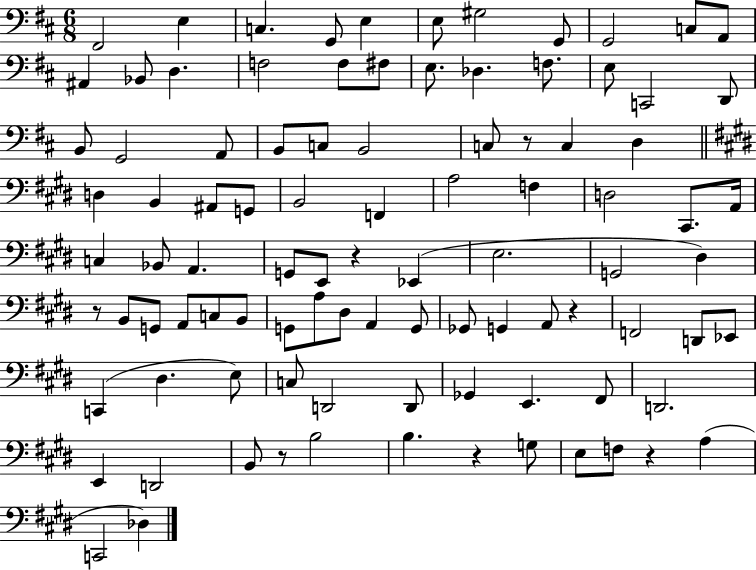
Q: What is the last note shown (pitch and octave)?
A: Db3